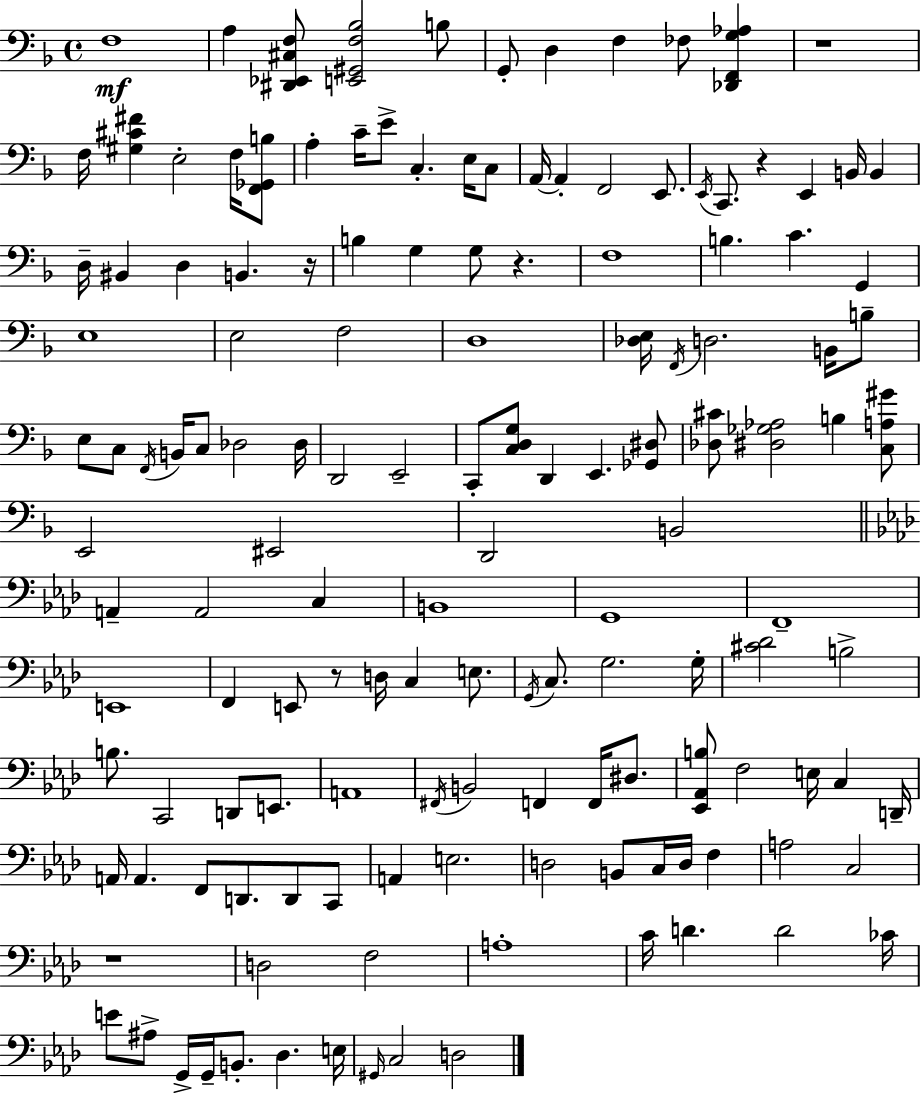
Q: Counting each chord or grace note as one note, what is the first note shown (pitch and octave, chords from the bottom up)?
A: F3